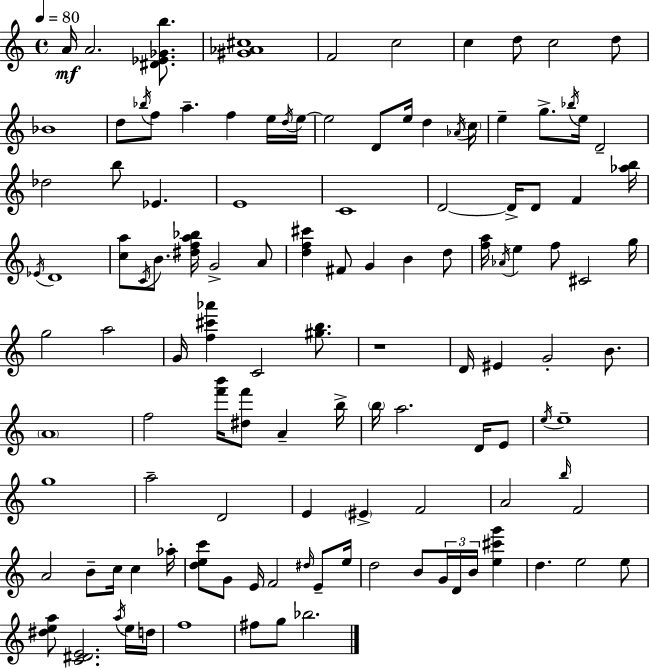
{
  \clef treble
  \time 4/4
  \defaultTimeSignature
  \key a \minor
  \tempo 4 = 80
  a'16\mf a'2. <dis' ees' ges' b''>8. | <gis' aes' cis''>1 | f'2 c''2 | c''4 d''8 c''2 d''8 | \break bes'1 | d''8 \acciaccatura { bes''16 } f''8 a''4.-- f''4 e''16 \acciaccatura { d''16 } e''16~ | e''2 d'8 e''16 d''4 \acciaccatura { aes'16 } \parenthesize c''16 | e''4-- g''8.-> \acciaccatura { bes''16 } e''16 d'2-- | \break des''2 b''8 ees'4. | e'1 | c'1 | d'2~ d'16-> d'8 f'4 <aes'' b''>16 | \break \acciaccatura { ees'16 } d'1 | <c'' a''>8 \acciaccatura { c'16 } b'8. <dis'' f'' a'' bes''>16 g'2-> a'8 | <d'' f'' cis'''>4 fis'8 g'4 b'4 d''8 | <f'' a''>16 \acciaccatura { aes'16 } e''4 f''8 cis'2 g''16 | \break g''2 a''2 | g'16 <f'' cis''' aes'''>4 c'2 <gis'' b''>8. | r1 | d'16 eis'4 g'2-. b'8. | \break \parenthesize a'1 | f''2 <f''' b'''>16 <dis'' f'''>8 a'4-- b''16-> | \parenthesize b''16 a''2. d'16 e'8 | \acciaccatura { e''16 } e''1-- | \break g''1 | a''2-- d'2 | e'4 \parenthesize eis'4-> f'2 | a'2 \grace { b''16 } f'2 | \break a'2 b'8-- c''16 c''4 aes''16-. | <d'' e'' c'''>8 g'8 e'16 f'2 \grace { dis''16 } e'8-- e''16 | d''2 b'8 \tuplet 3/2 { g'16 d'16 b'16 } <e'' cis''' g'''>4 | d''4. e''2 e''8 | \break <dis'' e'' a''>8 <c' dis' e'>2. \acciaccatura { a''16 } e''16 d''16 | f''1 | fis''8 g''8 bes''2. | \bar "|."
}